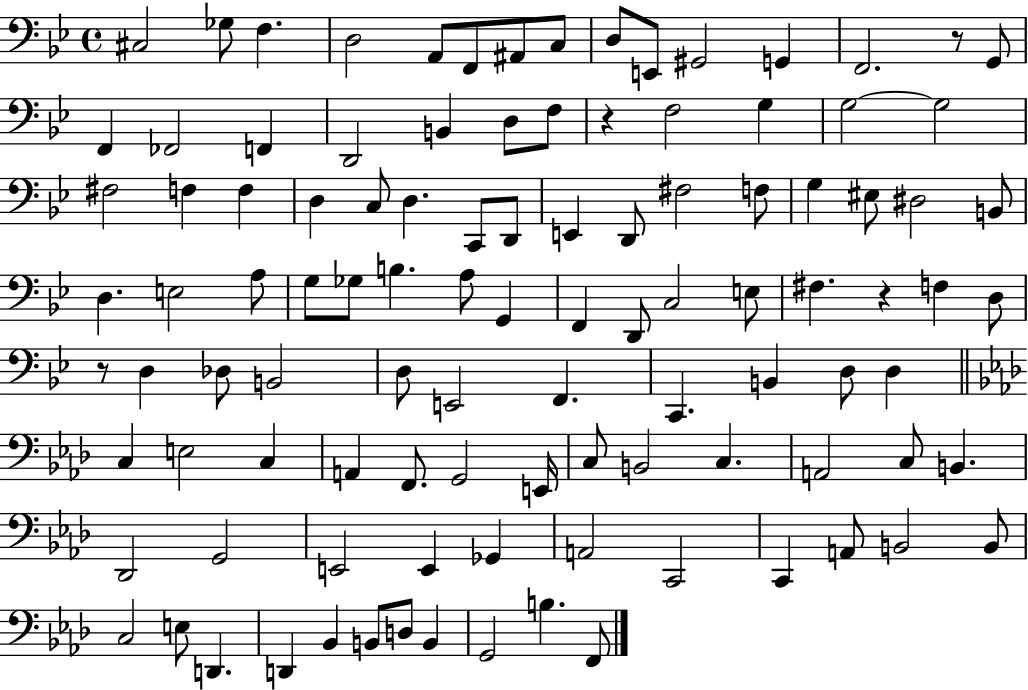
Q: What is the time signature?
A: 4/4